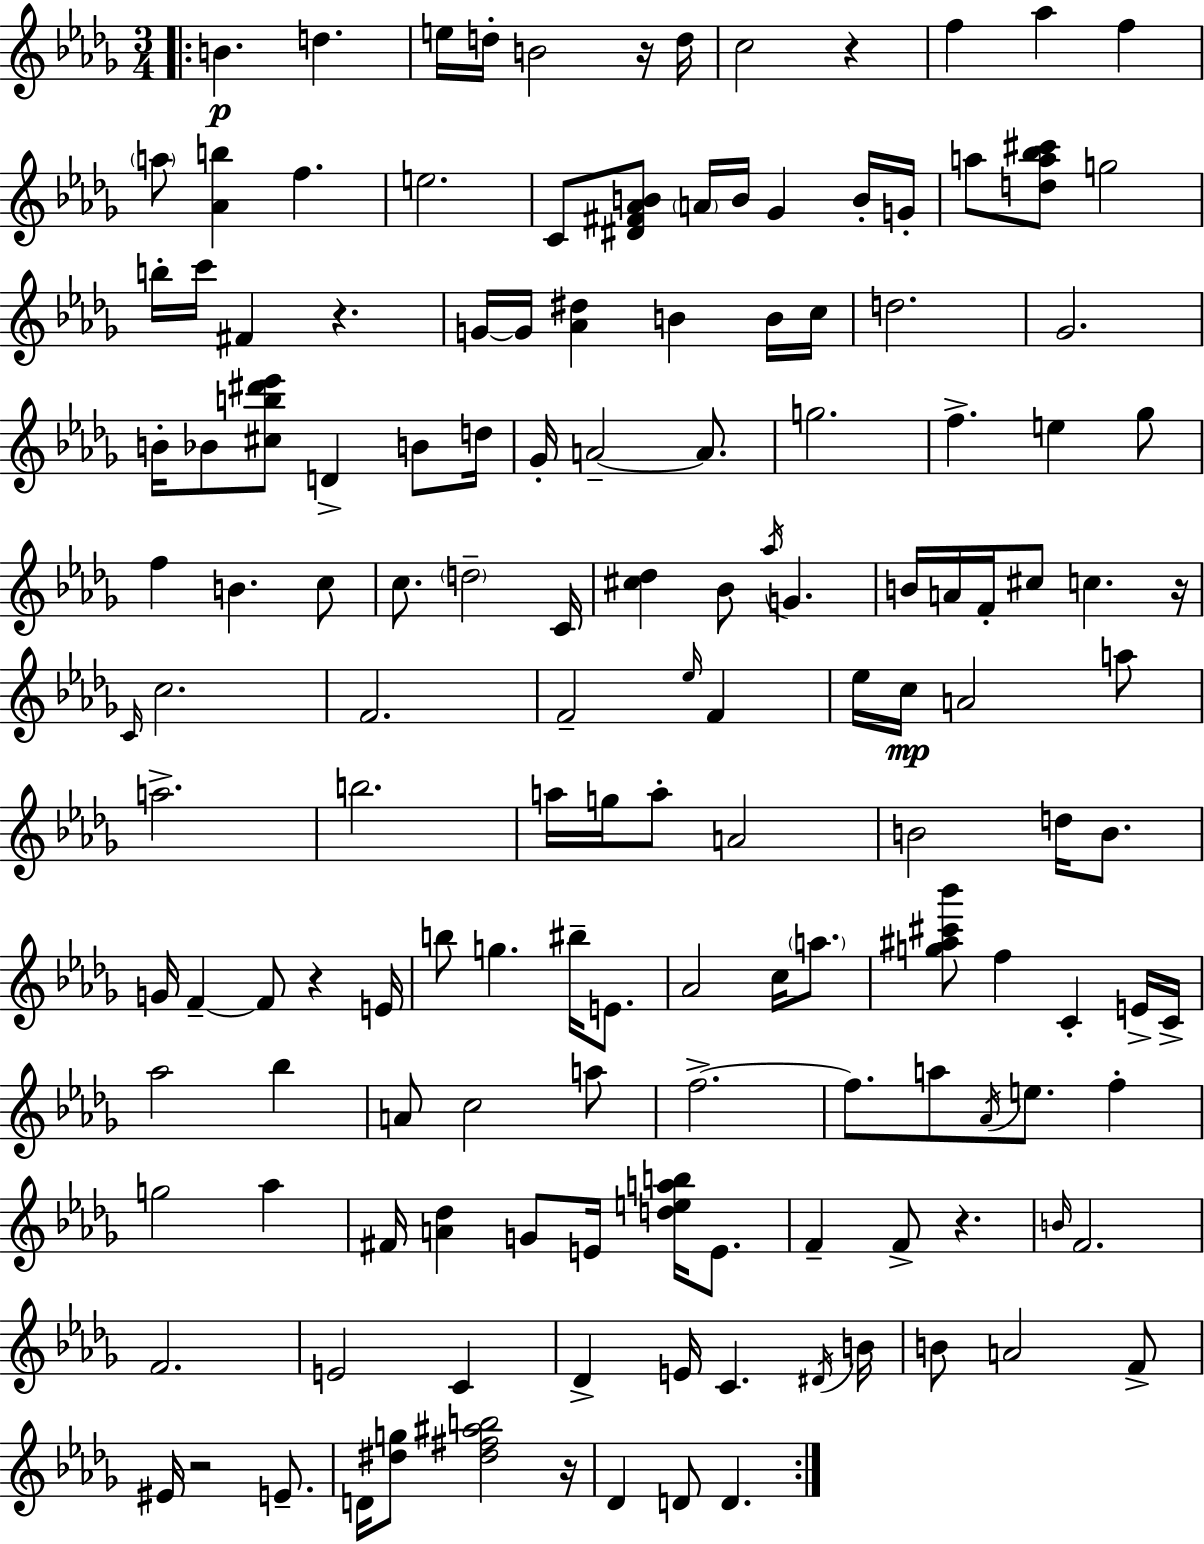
{
  \clef treble
  \numericTimeSignature
  \time 3/4
  \key bes \minor
  \repeat volta 2 { \bar ".|:" b'4.\p d''4. | e''16 d''16-. b'2 r16 d''16 | c''2 r4 | f''4 aes''4 f''4 | \break \parenthesize a''8 <aes' b''>4 f''4. | e''2. | c'8 <dis' fis' aes' b'>8 \parenthesize a'16 b'16 ges'4 b'16-. g'16-. | a''8 <d'' a'' bes'' cis'''>8 g''2 | \break b''16-. c'''16 fis'4 r4. | g'16~ g'16 <aes' dis''>4 b'4 b'16 c''16 | d''2. | ges'2. | \break b'16-. bes'8 <cis'' b'' dis''' ees'''>8 d'4-> b'8 d''16 | ges'16-. a'2--~ a'8. | g''2. | f''4.-> e''4 ges''8 | \break f''4 b'4. c''8 | c''8. \parenthesize d''2-- c'16 | <cis'' des''>4 bes'8 \acciaccatura { aes''16 } g'4. | b'16 a'16 f'16-. cis''8 c''4. r16 | \break \grace { c'16 } c''2. | f'2. | f'2-- \grace { ees''16 } f'4 | ees''16 c''16\mp a'2 a''8 | \break a''2.-> | b''2. | a''16 g''16 a''8-. a'2 | b'2 d''16 b'8. | \break g'16 f'4--~ f'8 r4 e'16 | b''8 g''4. bis''16-- e'8. | aes'2 c''16 \parenthesize a''8. | <g'' ais'' cis''' bes'''>8 f''4 c'4-. e'16-> c'16-> | \break aes''2 bes''4 | a'8 c''2 a''8 | f''2.->~ | f''8. a''8 \acciaccatura { aes'16 } e''8. f''4-. | \break g''2 aes''4 | fis'16 <a' des''>4 g'8 e'16 <d'' e'' a'' b''>16 e'8. | f'4-- f'8-> r4. | \grace { b'16 } f'2. | \break f'2. | e'2 c'4 | des'4-> e'16 c'4. \acciaccatura { dis'16 } b'16 | b'8 a'2 f'8-> | \break eis'16 r2 e'8.-- | d'16 <dis'' g''>8 <dis'' fis'' ais'' b''>2 r16 | des'4 d'8 d'4. | }
}